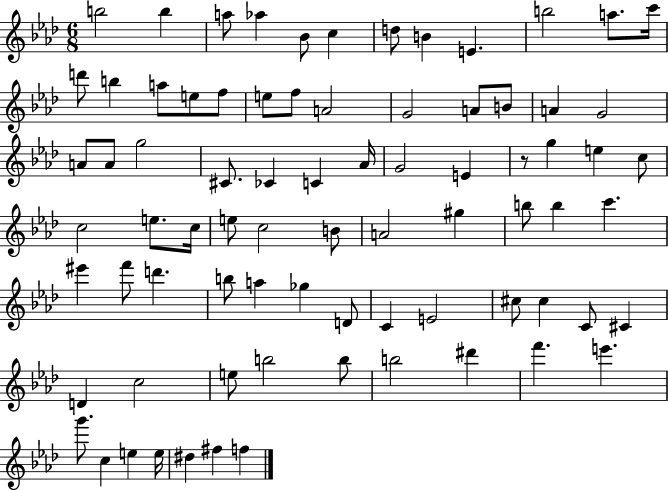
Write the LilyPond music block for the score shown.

{
  \clef treble
  \numericTimeSignature
  \time 6/8
  \key aes \major
  b''2 b''4 | a''8 aes''4 bes'8 c''4 | d''8 b'4 e'4. | b''2 a''8. c'''16 | \break d'''8 b''4 a''8 e''8 f''8 | e''8 f''8 a'2 | g'2 a'8 b'8 | a'4 g'2 | \break a'8 a'8 g''2 | cis'8. ces'4 c'4 aes'16 | g'2 e'4 | r8 g''4 e''4 c''8 | \break c''2 e''8. c''16 | e''8 c''2 b'8 | a'2 gis''4 | b''8 b''4 c'''4. | \break eis'''4 f'''8 d'''4. | b''8 a''4 ges''4 d'8 | c'4 e'2 | cis''8 cis''4 c'8 cis'4 | \break d'4 c''2 | e''8 b''2 b''8 | b''2 dis'''4 | f'''4. e'''4. | \break g'''8. c''4 e''4 e''16 | dis''4 fis''4 f''4 | \bar "|."
}